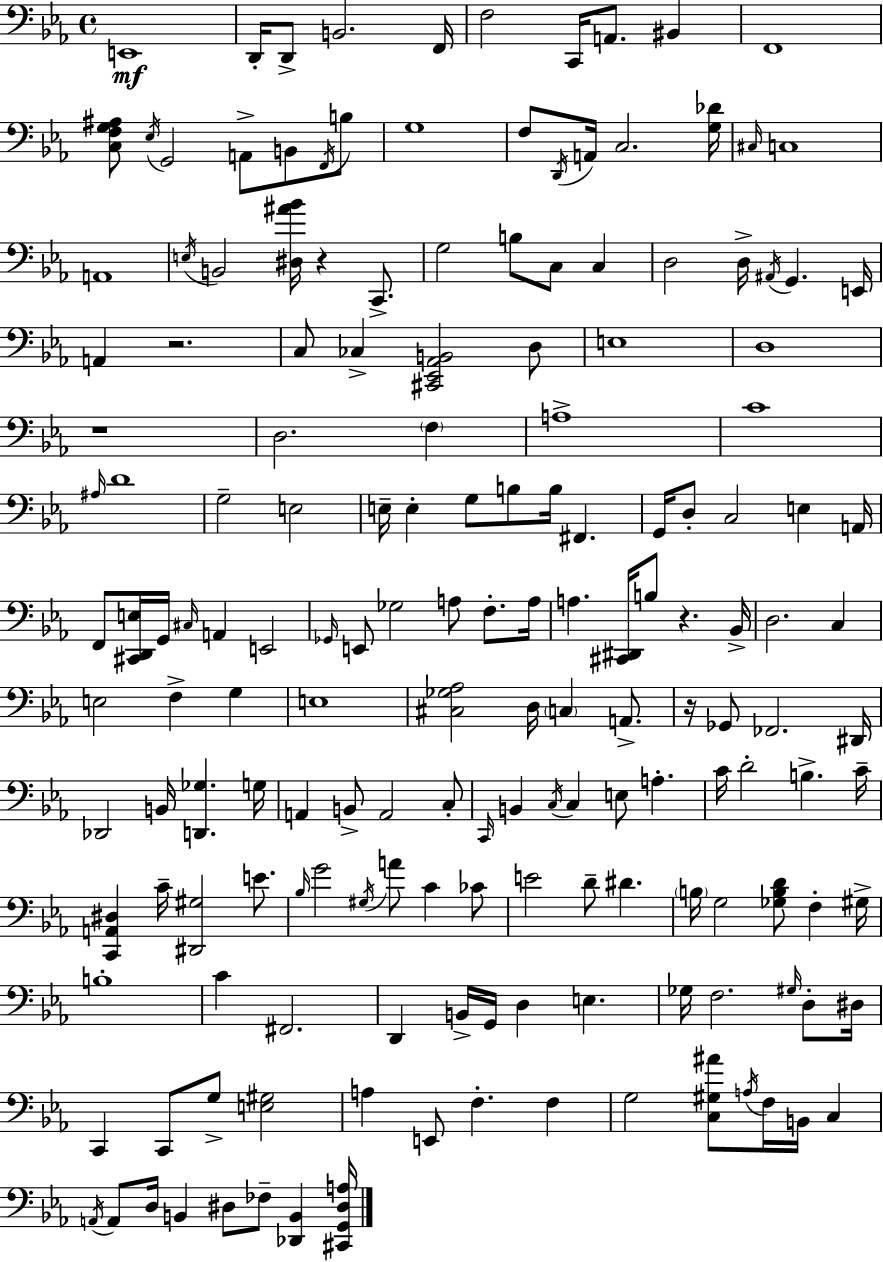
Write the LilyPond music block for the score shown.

{
  \clef bass
  \time 4/4
  \defaultTimeSignature
  \key ees \major
  e,1\mf | d,16-. d,8-> b,2. f,16 | f2 c,16 a,8. bis,4 | f,1 | \break <c f g ais>8 \acciaccatura { ees16 } g,2 a,8-> b,8 \acciaccatura { f,16 } b8 | g1 | f8 \acciaccatura { d,16 } a,16 c2. <g des'>16 | \grace { cis16 } c1 | \break a,1 | \acciaccatura { e16 } b,2 <dis ais' bes'>16 r4 c,8.-> | g2 b8 c8 c4 | d2 d16-> \acciaccatura { ais,16 } g,4. e,16 | \break a,4 r2. | c8 ces4-> <cis, ees, aes, b,>2 d8 | e1 | d1 | \break r1 | d2. \parenthesize f4 | a1-> | c'1 | \break \grace { ais16 } d'1 | g2-- e2 | e16-- e4-. g8 b8 b16 fis,4. | g,16 d8-. c2 e4 a,16 | \break f,8 <cis, d, e>16 g,16 \grace { cis16 } a,4 e,2 | \grace { ges,16 } e,8 ges2 a8 f8.-. a16 | a4. <cis, dis,>16 b8 r4. bes,16-> | d2. c4 | \break e2 f4-> g4 | e1 | <cis ges aes>2 d16 \parenthesize c4 a,8.-> | r16 ges,8 fes,2. dis,16 | \break des,2 b,16 <d, ges>4. g16 | a,4 b,8-> a,2 c8-. | \grace { c,16 } b,4 \acciaccatura { c16 } c4 e8 a4.-. | c'16 d'2-. b4.-> c'16-- | \break <c, a, dis>4 c'16-- <dis, gis>2 e'8. | \grace { bes16 } g'2 \acciaccatura { gis16 } a'8 c'4 ces'8 | e'2 d'8-- dis'4. | \parenthesize b16 g2 <ges b d'>8 f4-. gis16-> | \break b1-. | c'4 fis,2. | d,4 b,16-> g,16 d4 e4. | ges16 f2. \grace { gis16 } d8-. dis16 | \break c,4 c,8 g8-> <e gis>2 | a4 e,8 f4.-. f4 | g2 <c gis ais'>8 \acciaccatura { a16 } f16 b,16 c4 | \acciaccatura { a,16 } a,8 d16 b,4 dis8 fes8-- <des, b,>4 <cis, g, dis a>16 | \break \bar "|."
}